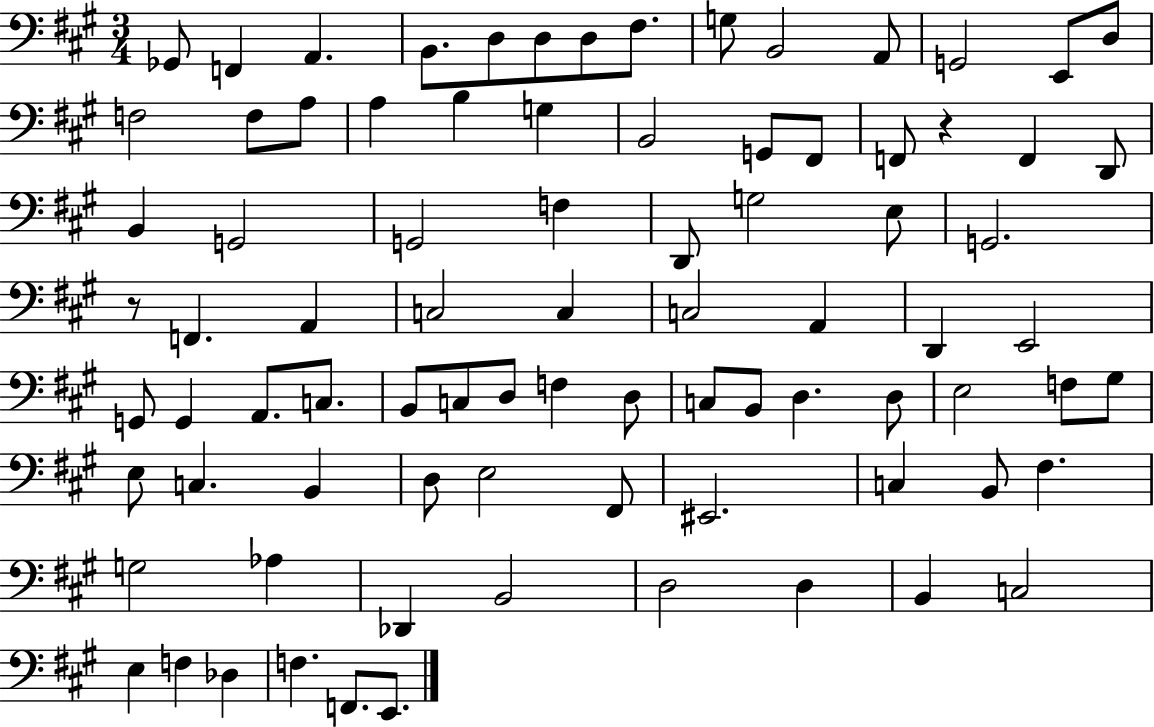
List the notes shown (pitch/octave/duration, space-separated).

Gb2/e F2/q A2/q. B2/e. D3/e D3/e D3/e F#3/e. G3/e B2/h A2/e G2/h E2/e D3/e F3/h F3/e A3/e A3/q B3/q G3/q B2/h G2/e F#2/e F2/e R/q F2/q D2/e B2/q G2/h G2/h F3/q D2/e G3/h E3/e G2/h. R/e F2/q. A2/q C3/h C3/q C3/h A2/q D2/q E2/h G2/e G2/q A2/e. C3/e. B2/e C3/e D3/e F3/q D3/e C3/e B2/e D3/q. D3/e E3/h F3/e G#3/e E3/e C3/q. B2/q D3/e E3/h F#2/e E#2/h. C3/q B2/e F#3/q. G3/h Ab3/q Db2/q B2/h D3/h D3/q B2/q C3/h E3/q F3/q Db3/q F3/q. F2/e. E2/e.